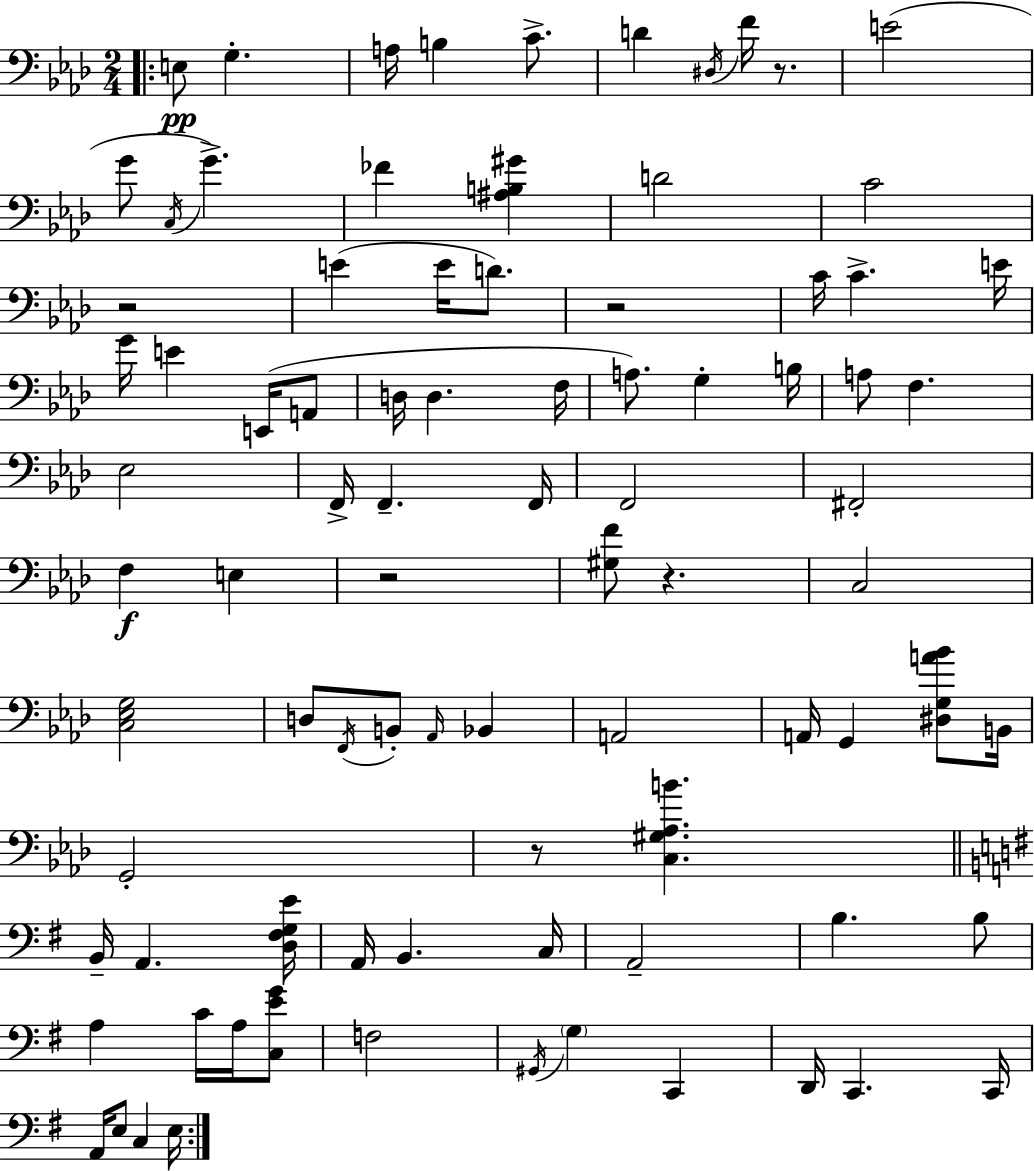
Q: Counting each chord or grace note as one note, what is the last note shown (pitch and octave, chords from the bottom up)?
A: E3